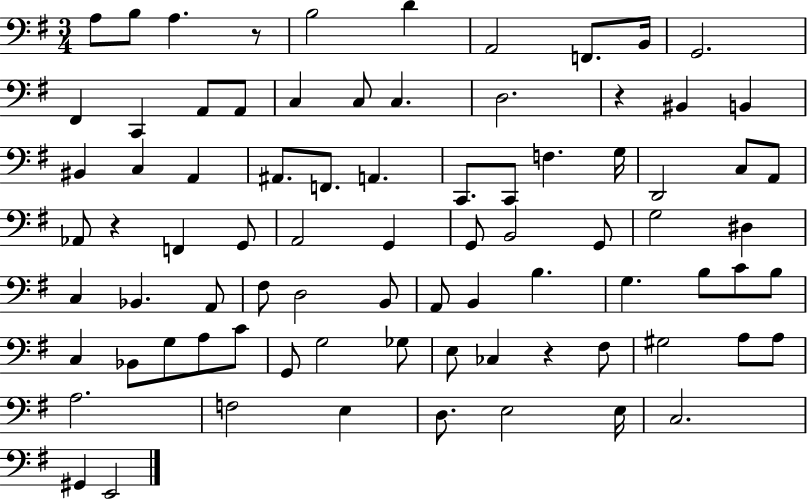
A3/e B3/e A3/q. R/e B3/h D4/q A2/h F2/e. B2/s G2/h. F#2/q C2/q A2/e A2/e C3/q C3/e C3/q. D3/h. R/q B#2/q B2/q B#2/q C3/q A2/q A#2/e. F2/e. A2/q. C2/e. C2/e F3/q. G3/s D2/h C3/e A2/e Ab2/e R/q F2/q G2/e A2/h G2/q G2/e B2/h G2/e G3/h D#3/q C3/q Bb2/q. A2/e F#3/e D3/h B2/e A2/e B2/q B3/q. G3/q. B3/e C4/e B3/e C3/q Bb2/e G3/e A3/e C4/e G2/e G3/h Gb3/e E3/e Cb3/q R/q F#3/e G#3/h A3/e A3/e A3/h. F3/h E3/q D3/e. E3/h E3/s C3/h. G#2/q E2/h